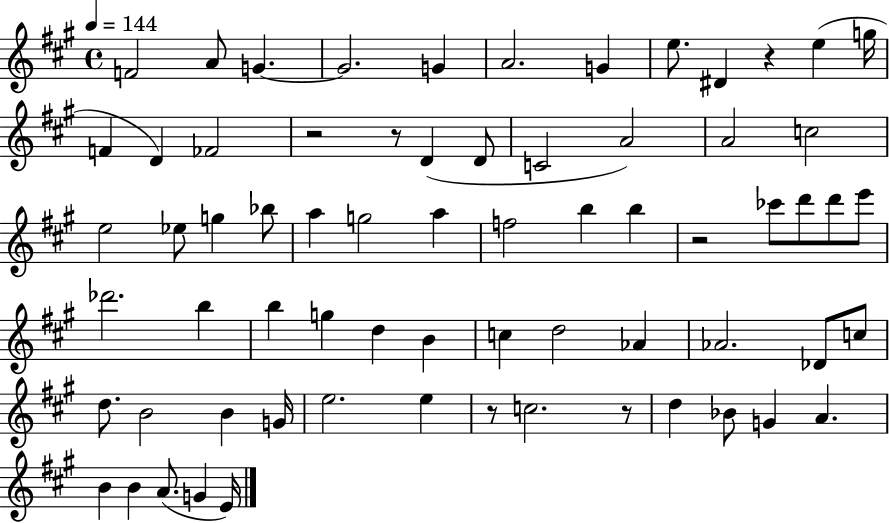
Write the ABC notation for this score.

X:1
T:
M:C
L:1/8
Q:1/4=144
K:A
=F4 A =G3- | =G6 =G2 | A6 =G2 | e3/2 ^D2 z2 (e2 =g/2 |
=F2 D2) _F4 | z4 z (D2 D | =C4 A4) | A4 =c4 |
e4 _e =g2 _b | a2 =g4 a2 | =f4 b2 b2 | z4 _c' d' d' e' |
_d'6 b2 | b2 =g2 d2 B2 | =c2 d4 _A2 | _A6 _D =c |
d3/2 B4 B2 =G/2 | e6 e2 | z =c6 z | d2 _B =G2 A3 |
B2 B2 (A3/2 =G2 E/2) |]